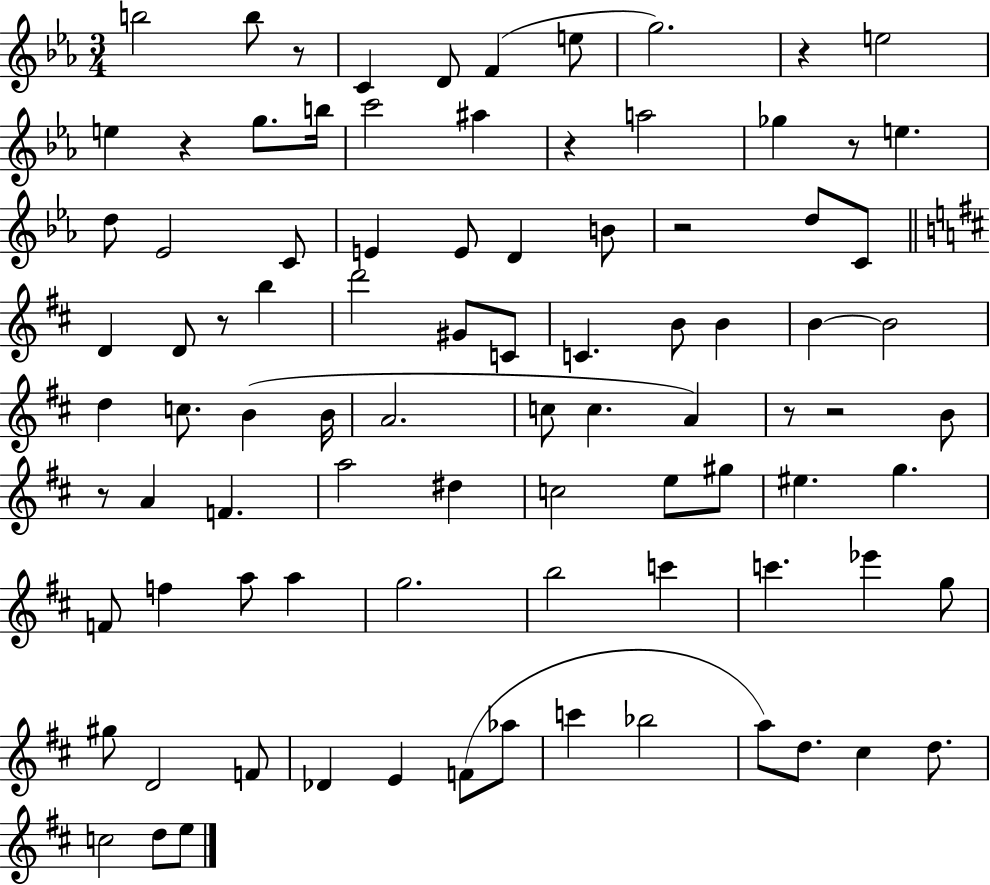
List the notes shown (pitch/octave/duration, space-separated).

B5/h B5/e R/e C4/q D4/e F4/q E5/e G5/h. R/q E5/h E5/q R/q G5/e. B5/s C6/h A#5/q R/q A5/h Gb5/q R/e E5/q. D5/e Eb4/h C4/e E4/q E4/e D4/q B4/e R/h D5/e C4/e D4/q D4/e R/e B5/q D6/h G#4/e C4/e C4/q. B4/e B4/q B4/q B4/h D5/q C5/e. B4/q B4/s A4/h. C5/e C5/q. A4/q R/e R/h B4/e R/e A4/q F4/q. A5/h D#5/q C5/h E5/e G#5/e E#5/q. G5/q. F4/e F5/q A5/e A5/q G5/h. B5/h C6/q C6/q. Eb6/q G5/e G#5/e D4/h F4/e Db4/q E4/q F4/e Ab5/e C6/q Bb5/h A5/e D5/e. C#5/q D5/e. C5/h D5/e E5/e